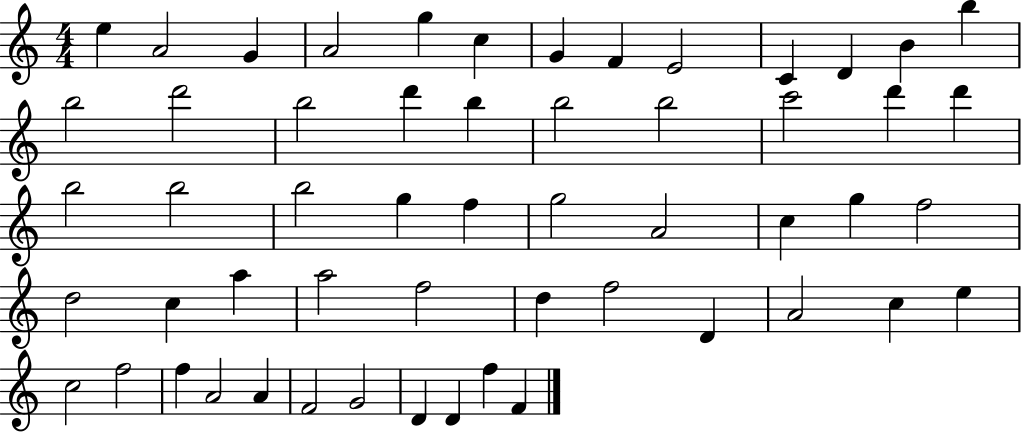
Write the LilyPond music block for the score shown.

{
  \clef treble
  \numericTimeSignature
  \time 4/4
  \key c \major
  e''4 a'2 g'4 | a'2 g''4 c''4 | g'4 f'4 e'2 | c'4 d'4 b'4 b''4 | \break b''2 d'''2 | b''2 d'''4 b''4 | b''2 b''2 | c'''2 d'''4 d'''4 | \break b''2 b''2 | b''2 g''4 f''4 | g''2 a'2 | c''4 g''4 f''2 | \break d''2 c''4 a''4 | a''2 f''2 | d''4 f''2 d'4 | a'2 c''4 e''4 | \break c''2 f''2 | f''4 a'2 a'4 | f'2 g'2 | d'4 d'4 f''4 f'4 | \break \bar "|."
}